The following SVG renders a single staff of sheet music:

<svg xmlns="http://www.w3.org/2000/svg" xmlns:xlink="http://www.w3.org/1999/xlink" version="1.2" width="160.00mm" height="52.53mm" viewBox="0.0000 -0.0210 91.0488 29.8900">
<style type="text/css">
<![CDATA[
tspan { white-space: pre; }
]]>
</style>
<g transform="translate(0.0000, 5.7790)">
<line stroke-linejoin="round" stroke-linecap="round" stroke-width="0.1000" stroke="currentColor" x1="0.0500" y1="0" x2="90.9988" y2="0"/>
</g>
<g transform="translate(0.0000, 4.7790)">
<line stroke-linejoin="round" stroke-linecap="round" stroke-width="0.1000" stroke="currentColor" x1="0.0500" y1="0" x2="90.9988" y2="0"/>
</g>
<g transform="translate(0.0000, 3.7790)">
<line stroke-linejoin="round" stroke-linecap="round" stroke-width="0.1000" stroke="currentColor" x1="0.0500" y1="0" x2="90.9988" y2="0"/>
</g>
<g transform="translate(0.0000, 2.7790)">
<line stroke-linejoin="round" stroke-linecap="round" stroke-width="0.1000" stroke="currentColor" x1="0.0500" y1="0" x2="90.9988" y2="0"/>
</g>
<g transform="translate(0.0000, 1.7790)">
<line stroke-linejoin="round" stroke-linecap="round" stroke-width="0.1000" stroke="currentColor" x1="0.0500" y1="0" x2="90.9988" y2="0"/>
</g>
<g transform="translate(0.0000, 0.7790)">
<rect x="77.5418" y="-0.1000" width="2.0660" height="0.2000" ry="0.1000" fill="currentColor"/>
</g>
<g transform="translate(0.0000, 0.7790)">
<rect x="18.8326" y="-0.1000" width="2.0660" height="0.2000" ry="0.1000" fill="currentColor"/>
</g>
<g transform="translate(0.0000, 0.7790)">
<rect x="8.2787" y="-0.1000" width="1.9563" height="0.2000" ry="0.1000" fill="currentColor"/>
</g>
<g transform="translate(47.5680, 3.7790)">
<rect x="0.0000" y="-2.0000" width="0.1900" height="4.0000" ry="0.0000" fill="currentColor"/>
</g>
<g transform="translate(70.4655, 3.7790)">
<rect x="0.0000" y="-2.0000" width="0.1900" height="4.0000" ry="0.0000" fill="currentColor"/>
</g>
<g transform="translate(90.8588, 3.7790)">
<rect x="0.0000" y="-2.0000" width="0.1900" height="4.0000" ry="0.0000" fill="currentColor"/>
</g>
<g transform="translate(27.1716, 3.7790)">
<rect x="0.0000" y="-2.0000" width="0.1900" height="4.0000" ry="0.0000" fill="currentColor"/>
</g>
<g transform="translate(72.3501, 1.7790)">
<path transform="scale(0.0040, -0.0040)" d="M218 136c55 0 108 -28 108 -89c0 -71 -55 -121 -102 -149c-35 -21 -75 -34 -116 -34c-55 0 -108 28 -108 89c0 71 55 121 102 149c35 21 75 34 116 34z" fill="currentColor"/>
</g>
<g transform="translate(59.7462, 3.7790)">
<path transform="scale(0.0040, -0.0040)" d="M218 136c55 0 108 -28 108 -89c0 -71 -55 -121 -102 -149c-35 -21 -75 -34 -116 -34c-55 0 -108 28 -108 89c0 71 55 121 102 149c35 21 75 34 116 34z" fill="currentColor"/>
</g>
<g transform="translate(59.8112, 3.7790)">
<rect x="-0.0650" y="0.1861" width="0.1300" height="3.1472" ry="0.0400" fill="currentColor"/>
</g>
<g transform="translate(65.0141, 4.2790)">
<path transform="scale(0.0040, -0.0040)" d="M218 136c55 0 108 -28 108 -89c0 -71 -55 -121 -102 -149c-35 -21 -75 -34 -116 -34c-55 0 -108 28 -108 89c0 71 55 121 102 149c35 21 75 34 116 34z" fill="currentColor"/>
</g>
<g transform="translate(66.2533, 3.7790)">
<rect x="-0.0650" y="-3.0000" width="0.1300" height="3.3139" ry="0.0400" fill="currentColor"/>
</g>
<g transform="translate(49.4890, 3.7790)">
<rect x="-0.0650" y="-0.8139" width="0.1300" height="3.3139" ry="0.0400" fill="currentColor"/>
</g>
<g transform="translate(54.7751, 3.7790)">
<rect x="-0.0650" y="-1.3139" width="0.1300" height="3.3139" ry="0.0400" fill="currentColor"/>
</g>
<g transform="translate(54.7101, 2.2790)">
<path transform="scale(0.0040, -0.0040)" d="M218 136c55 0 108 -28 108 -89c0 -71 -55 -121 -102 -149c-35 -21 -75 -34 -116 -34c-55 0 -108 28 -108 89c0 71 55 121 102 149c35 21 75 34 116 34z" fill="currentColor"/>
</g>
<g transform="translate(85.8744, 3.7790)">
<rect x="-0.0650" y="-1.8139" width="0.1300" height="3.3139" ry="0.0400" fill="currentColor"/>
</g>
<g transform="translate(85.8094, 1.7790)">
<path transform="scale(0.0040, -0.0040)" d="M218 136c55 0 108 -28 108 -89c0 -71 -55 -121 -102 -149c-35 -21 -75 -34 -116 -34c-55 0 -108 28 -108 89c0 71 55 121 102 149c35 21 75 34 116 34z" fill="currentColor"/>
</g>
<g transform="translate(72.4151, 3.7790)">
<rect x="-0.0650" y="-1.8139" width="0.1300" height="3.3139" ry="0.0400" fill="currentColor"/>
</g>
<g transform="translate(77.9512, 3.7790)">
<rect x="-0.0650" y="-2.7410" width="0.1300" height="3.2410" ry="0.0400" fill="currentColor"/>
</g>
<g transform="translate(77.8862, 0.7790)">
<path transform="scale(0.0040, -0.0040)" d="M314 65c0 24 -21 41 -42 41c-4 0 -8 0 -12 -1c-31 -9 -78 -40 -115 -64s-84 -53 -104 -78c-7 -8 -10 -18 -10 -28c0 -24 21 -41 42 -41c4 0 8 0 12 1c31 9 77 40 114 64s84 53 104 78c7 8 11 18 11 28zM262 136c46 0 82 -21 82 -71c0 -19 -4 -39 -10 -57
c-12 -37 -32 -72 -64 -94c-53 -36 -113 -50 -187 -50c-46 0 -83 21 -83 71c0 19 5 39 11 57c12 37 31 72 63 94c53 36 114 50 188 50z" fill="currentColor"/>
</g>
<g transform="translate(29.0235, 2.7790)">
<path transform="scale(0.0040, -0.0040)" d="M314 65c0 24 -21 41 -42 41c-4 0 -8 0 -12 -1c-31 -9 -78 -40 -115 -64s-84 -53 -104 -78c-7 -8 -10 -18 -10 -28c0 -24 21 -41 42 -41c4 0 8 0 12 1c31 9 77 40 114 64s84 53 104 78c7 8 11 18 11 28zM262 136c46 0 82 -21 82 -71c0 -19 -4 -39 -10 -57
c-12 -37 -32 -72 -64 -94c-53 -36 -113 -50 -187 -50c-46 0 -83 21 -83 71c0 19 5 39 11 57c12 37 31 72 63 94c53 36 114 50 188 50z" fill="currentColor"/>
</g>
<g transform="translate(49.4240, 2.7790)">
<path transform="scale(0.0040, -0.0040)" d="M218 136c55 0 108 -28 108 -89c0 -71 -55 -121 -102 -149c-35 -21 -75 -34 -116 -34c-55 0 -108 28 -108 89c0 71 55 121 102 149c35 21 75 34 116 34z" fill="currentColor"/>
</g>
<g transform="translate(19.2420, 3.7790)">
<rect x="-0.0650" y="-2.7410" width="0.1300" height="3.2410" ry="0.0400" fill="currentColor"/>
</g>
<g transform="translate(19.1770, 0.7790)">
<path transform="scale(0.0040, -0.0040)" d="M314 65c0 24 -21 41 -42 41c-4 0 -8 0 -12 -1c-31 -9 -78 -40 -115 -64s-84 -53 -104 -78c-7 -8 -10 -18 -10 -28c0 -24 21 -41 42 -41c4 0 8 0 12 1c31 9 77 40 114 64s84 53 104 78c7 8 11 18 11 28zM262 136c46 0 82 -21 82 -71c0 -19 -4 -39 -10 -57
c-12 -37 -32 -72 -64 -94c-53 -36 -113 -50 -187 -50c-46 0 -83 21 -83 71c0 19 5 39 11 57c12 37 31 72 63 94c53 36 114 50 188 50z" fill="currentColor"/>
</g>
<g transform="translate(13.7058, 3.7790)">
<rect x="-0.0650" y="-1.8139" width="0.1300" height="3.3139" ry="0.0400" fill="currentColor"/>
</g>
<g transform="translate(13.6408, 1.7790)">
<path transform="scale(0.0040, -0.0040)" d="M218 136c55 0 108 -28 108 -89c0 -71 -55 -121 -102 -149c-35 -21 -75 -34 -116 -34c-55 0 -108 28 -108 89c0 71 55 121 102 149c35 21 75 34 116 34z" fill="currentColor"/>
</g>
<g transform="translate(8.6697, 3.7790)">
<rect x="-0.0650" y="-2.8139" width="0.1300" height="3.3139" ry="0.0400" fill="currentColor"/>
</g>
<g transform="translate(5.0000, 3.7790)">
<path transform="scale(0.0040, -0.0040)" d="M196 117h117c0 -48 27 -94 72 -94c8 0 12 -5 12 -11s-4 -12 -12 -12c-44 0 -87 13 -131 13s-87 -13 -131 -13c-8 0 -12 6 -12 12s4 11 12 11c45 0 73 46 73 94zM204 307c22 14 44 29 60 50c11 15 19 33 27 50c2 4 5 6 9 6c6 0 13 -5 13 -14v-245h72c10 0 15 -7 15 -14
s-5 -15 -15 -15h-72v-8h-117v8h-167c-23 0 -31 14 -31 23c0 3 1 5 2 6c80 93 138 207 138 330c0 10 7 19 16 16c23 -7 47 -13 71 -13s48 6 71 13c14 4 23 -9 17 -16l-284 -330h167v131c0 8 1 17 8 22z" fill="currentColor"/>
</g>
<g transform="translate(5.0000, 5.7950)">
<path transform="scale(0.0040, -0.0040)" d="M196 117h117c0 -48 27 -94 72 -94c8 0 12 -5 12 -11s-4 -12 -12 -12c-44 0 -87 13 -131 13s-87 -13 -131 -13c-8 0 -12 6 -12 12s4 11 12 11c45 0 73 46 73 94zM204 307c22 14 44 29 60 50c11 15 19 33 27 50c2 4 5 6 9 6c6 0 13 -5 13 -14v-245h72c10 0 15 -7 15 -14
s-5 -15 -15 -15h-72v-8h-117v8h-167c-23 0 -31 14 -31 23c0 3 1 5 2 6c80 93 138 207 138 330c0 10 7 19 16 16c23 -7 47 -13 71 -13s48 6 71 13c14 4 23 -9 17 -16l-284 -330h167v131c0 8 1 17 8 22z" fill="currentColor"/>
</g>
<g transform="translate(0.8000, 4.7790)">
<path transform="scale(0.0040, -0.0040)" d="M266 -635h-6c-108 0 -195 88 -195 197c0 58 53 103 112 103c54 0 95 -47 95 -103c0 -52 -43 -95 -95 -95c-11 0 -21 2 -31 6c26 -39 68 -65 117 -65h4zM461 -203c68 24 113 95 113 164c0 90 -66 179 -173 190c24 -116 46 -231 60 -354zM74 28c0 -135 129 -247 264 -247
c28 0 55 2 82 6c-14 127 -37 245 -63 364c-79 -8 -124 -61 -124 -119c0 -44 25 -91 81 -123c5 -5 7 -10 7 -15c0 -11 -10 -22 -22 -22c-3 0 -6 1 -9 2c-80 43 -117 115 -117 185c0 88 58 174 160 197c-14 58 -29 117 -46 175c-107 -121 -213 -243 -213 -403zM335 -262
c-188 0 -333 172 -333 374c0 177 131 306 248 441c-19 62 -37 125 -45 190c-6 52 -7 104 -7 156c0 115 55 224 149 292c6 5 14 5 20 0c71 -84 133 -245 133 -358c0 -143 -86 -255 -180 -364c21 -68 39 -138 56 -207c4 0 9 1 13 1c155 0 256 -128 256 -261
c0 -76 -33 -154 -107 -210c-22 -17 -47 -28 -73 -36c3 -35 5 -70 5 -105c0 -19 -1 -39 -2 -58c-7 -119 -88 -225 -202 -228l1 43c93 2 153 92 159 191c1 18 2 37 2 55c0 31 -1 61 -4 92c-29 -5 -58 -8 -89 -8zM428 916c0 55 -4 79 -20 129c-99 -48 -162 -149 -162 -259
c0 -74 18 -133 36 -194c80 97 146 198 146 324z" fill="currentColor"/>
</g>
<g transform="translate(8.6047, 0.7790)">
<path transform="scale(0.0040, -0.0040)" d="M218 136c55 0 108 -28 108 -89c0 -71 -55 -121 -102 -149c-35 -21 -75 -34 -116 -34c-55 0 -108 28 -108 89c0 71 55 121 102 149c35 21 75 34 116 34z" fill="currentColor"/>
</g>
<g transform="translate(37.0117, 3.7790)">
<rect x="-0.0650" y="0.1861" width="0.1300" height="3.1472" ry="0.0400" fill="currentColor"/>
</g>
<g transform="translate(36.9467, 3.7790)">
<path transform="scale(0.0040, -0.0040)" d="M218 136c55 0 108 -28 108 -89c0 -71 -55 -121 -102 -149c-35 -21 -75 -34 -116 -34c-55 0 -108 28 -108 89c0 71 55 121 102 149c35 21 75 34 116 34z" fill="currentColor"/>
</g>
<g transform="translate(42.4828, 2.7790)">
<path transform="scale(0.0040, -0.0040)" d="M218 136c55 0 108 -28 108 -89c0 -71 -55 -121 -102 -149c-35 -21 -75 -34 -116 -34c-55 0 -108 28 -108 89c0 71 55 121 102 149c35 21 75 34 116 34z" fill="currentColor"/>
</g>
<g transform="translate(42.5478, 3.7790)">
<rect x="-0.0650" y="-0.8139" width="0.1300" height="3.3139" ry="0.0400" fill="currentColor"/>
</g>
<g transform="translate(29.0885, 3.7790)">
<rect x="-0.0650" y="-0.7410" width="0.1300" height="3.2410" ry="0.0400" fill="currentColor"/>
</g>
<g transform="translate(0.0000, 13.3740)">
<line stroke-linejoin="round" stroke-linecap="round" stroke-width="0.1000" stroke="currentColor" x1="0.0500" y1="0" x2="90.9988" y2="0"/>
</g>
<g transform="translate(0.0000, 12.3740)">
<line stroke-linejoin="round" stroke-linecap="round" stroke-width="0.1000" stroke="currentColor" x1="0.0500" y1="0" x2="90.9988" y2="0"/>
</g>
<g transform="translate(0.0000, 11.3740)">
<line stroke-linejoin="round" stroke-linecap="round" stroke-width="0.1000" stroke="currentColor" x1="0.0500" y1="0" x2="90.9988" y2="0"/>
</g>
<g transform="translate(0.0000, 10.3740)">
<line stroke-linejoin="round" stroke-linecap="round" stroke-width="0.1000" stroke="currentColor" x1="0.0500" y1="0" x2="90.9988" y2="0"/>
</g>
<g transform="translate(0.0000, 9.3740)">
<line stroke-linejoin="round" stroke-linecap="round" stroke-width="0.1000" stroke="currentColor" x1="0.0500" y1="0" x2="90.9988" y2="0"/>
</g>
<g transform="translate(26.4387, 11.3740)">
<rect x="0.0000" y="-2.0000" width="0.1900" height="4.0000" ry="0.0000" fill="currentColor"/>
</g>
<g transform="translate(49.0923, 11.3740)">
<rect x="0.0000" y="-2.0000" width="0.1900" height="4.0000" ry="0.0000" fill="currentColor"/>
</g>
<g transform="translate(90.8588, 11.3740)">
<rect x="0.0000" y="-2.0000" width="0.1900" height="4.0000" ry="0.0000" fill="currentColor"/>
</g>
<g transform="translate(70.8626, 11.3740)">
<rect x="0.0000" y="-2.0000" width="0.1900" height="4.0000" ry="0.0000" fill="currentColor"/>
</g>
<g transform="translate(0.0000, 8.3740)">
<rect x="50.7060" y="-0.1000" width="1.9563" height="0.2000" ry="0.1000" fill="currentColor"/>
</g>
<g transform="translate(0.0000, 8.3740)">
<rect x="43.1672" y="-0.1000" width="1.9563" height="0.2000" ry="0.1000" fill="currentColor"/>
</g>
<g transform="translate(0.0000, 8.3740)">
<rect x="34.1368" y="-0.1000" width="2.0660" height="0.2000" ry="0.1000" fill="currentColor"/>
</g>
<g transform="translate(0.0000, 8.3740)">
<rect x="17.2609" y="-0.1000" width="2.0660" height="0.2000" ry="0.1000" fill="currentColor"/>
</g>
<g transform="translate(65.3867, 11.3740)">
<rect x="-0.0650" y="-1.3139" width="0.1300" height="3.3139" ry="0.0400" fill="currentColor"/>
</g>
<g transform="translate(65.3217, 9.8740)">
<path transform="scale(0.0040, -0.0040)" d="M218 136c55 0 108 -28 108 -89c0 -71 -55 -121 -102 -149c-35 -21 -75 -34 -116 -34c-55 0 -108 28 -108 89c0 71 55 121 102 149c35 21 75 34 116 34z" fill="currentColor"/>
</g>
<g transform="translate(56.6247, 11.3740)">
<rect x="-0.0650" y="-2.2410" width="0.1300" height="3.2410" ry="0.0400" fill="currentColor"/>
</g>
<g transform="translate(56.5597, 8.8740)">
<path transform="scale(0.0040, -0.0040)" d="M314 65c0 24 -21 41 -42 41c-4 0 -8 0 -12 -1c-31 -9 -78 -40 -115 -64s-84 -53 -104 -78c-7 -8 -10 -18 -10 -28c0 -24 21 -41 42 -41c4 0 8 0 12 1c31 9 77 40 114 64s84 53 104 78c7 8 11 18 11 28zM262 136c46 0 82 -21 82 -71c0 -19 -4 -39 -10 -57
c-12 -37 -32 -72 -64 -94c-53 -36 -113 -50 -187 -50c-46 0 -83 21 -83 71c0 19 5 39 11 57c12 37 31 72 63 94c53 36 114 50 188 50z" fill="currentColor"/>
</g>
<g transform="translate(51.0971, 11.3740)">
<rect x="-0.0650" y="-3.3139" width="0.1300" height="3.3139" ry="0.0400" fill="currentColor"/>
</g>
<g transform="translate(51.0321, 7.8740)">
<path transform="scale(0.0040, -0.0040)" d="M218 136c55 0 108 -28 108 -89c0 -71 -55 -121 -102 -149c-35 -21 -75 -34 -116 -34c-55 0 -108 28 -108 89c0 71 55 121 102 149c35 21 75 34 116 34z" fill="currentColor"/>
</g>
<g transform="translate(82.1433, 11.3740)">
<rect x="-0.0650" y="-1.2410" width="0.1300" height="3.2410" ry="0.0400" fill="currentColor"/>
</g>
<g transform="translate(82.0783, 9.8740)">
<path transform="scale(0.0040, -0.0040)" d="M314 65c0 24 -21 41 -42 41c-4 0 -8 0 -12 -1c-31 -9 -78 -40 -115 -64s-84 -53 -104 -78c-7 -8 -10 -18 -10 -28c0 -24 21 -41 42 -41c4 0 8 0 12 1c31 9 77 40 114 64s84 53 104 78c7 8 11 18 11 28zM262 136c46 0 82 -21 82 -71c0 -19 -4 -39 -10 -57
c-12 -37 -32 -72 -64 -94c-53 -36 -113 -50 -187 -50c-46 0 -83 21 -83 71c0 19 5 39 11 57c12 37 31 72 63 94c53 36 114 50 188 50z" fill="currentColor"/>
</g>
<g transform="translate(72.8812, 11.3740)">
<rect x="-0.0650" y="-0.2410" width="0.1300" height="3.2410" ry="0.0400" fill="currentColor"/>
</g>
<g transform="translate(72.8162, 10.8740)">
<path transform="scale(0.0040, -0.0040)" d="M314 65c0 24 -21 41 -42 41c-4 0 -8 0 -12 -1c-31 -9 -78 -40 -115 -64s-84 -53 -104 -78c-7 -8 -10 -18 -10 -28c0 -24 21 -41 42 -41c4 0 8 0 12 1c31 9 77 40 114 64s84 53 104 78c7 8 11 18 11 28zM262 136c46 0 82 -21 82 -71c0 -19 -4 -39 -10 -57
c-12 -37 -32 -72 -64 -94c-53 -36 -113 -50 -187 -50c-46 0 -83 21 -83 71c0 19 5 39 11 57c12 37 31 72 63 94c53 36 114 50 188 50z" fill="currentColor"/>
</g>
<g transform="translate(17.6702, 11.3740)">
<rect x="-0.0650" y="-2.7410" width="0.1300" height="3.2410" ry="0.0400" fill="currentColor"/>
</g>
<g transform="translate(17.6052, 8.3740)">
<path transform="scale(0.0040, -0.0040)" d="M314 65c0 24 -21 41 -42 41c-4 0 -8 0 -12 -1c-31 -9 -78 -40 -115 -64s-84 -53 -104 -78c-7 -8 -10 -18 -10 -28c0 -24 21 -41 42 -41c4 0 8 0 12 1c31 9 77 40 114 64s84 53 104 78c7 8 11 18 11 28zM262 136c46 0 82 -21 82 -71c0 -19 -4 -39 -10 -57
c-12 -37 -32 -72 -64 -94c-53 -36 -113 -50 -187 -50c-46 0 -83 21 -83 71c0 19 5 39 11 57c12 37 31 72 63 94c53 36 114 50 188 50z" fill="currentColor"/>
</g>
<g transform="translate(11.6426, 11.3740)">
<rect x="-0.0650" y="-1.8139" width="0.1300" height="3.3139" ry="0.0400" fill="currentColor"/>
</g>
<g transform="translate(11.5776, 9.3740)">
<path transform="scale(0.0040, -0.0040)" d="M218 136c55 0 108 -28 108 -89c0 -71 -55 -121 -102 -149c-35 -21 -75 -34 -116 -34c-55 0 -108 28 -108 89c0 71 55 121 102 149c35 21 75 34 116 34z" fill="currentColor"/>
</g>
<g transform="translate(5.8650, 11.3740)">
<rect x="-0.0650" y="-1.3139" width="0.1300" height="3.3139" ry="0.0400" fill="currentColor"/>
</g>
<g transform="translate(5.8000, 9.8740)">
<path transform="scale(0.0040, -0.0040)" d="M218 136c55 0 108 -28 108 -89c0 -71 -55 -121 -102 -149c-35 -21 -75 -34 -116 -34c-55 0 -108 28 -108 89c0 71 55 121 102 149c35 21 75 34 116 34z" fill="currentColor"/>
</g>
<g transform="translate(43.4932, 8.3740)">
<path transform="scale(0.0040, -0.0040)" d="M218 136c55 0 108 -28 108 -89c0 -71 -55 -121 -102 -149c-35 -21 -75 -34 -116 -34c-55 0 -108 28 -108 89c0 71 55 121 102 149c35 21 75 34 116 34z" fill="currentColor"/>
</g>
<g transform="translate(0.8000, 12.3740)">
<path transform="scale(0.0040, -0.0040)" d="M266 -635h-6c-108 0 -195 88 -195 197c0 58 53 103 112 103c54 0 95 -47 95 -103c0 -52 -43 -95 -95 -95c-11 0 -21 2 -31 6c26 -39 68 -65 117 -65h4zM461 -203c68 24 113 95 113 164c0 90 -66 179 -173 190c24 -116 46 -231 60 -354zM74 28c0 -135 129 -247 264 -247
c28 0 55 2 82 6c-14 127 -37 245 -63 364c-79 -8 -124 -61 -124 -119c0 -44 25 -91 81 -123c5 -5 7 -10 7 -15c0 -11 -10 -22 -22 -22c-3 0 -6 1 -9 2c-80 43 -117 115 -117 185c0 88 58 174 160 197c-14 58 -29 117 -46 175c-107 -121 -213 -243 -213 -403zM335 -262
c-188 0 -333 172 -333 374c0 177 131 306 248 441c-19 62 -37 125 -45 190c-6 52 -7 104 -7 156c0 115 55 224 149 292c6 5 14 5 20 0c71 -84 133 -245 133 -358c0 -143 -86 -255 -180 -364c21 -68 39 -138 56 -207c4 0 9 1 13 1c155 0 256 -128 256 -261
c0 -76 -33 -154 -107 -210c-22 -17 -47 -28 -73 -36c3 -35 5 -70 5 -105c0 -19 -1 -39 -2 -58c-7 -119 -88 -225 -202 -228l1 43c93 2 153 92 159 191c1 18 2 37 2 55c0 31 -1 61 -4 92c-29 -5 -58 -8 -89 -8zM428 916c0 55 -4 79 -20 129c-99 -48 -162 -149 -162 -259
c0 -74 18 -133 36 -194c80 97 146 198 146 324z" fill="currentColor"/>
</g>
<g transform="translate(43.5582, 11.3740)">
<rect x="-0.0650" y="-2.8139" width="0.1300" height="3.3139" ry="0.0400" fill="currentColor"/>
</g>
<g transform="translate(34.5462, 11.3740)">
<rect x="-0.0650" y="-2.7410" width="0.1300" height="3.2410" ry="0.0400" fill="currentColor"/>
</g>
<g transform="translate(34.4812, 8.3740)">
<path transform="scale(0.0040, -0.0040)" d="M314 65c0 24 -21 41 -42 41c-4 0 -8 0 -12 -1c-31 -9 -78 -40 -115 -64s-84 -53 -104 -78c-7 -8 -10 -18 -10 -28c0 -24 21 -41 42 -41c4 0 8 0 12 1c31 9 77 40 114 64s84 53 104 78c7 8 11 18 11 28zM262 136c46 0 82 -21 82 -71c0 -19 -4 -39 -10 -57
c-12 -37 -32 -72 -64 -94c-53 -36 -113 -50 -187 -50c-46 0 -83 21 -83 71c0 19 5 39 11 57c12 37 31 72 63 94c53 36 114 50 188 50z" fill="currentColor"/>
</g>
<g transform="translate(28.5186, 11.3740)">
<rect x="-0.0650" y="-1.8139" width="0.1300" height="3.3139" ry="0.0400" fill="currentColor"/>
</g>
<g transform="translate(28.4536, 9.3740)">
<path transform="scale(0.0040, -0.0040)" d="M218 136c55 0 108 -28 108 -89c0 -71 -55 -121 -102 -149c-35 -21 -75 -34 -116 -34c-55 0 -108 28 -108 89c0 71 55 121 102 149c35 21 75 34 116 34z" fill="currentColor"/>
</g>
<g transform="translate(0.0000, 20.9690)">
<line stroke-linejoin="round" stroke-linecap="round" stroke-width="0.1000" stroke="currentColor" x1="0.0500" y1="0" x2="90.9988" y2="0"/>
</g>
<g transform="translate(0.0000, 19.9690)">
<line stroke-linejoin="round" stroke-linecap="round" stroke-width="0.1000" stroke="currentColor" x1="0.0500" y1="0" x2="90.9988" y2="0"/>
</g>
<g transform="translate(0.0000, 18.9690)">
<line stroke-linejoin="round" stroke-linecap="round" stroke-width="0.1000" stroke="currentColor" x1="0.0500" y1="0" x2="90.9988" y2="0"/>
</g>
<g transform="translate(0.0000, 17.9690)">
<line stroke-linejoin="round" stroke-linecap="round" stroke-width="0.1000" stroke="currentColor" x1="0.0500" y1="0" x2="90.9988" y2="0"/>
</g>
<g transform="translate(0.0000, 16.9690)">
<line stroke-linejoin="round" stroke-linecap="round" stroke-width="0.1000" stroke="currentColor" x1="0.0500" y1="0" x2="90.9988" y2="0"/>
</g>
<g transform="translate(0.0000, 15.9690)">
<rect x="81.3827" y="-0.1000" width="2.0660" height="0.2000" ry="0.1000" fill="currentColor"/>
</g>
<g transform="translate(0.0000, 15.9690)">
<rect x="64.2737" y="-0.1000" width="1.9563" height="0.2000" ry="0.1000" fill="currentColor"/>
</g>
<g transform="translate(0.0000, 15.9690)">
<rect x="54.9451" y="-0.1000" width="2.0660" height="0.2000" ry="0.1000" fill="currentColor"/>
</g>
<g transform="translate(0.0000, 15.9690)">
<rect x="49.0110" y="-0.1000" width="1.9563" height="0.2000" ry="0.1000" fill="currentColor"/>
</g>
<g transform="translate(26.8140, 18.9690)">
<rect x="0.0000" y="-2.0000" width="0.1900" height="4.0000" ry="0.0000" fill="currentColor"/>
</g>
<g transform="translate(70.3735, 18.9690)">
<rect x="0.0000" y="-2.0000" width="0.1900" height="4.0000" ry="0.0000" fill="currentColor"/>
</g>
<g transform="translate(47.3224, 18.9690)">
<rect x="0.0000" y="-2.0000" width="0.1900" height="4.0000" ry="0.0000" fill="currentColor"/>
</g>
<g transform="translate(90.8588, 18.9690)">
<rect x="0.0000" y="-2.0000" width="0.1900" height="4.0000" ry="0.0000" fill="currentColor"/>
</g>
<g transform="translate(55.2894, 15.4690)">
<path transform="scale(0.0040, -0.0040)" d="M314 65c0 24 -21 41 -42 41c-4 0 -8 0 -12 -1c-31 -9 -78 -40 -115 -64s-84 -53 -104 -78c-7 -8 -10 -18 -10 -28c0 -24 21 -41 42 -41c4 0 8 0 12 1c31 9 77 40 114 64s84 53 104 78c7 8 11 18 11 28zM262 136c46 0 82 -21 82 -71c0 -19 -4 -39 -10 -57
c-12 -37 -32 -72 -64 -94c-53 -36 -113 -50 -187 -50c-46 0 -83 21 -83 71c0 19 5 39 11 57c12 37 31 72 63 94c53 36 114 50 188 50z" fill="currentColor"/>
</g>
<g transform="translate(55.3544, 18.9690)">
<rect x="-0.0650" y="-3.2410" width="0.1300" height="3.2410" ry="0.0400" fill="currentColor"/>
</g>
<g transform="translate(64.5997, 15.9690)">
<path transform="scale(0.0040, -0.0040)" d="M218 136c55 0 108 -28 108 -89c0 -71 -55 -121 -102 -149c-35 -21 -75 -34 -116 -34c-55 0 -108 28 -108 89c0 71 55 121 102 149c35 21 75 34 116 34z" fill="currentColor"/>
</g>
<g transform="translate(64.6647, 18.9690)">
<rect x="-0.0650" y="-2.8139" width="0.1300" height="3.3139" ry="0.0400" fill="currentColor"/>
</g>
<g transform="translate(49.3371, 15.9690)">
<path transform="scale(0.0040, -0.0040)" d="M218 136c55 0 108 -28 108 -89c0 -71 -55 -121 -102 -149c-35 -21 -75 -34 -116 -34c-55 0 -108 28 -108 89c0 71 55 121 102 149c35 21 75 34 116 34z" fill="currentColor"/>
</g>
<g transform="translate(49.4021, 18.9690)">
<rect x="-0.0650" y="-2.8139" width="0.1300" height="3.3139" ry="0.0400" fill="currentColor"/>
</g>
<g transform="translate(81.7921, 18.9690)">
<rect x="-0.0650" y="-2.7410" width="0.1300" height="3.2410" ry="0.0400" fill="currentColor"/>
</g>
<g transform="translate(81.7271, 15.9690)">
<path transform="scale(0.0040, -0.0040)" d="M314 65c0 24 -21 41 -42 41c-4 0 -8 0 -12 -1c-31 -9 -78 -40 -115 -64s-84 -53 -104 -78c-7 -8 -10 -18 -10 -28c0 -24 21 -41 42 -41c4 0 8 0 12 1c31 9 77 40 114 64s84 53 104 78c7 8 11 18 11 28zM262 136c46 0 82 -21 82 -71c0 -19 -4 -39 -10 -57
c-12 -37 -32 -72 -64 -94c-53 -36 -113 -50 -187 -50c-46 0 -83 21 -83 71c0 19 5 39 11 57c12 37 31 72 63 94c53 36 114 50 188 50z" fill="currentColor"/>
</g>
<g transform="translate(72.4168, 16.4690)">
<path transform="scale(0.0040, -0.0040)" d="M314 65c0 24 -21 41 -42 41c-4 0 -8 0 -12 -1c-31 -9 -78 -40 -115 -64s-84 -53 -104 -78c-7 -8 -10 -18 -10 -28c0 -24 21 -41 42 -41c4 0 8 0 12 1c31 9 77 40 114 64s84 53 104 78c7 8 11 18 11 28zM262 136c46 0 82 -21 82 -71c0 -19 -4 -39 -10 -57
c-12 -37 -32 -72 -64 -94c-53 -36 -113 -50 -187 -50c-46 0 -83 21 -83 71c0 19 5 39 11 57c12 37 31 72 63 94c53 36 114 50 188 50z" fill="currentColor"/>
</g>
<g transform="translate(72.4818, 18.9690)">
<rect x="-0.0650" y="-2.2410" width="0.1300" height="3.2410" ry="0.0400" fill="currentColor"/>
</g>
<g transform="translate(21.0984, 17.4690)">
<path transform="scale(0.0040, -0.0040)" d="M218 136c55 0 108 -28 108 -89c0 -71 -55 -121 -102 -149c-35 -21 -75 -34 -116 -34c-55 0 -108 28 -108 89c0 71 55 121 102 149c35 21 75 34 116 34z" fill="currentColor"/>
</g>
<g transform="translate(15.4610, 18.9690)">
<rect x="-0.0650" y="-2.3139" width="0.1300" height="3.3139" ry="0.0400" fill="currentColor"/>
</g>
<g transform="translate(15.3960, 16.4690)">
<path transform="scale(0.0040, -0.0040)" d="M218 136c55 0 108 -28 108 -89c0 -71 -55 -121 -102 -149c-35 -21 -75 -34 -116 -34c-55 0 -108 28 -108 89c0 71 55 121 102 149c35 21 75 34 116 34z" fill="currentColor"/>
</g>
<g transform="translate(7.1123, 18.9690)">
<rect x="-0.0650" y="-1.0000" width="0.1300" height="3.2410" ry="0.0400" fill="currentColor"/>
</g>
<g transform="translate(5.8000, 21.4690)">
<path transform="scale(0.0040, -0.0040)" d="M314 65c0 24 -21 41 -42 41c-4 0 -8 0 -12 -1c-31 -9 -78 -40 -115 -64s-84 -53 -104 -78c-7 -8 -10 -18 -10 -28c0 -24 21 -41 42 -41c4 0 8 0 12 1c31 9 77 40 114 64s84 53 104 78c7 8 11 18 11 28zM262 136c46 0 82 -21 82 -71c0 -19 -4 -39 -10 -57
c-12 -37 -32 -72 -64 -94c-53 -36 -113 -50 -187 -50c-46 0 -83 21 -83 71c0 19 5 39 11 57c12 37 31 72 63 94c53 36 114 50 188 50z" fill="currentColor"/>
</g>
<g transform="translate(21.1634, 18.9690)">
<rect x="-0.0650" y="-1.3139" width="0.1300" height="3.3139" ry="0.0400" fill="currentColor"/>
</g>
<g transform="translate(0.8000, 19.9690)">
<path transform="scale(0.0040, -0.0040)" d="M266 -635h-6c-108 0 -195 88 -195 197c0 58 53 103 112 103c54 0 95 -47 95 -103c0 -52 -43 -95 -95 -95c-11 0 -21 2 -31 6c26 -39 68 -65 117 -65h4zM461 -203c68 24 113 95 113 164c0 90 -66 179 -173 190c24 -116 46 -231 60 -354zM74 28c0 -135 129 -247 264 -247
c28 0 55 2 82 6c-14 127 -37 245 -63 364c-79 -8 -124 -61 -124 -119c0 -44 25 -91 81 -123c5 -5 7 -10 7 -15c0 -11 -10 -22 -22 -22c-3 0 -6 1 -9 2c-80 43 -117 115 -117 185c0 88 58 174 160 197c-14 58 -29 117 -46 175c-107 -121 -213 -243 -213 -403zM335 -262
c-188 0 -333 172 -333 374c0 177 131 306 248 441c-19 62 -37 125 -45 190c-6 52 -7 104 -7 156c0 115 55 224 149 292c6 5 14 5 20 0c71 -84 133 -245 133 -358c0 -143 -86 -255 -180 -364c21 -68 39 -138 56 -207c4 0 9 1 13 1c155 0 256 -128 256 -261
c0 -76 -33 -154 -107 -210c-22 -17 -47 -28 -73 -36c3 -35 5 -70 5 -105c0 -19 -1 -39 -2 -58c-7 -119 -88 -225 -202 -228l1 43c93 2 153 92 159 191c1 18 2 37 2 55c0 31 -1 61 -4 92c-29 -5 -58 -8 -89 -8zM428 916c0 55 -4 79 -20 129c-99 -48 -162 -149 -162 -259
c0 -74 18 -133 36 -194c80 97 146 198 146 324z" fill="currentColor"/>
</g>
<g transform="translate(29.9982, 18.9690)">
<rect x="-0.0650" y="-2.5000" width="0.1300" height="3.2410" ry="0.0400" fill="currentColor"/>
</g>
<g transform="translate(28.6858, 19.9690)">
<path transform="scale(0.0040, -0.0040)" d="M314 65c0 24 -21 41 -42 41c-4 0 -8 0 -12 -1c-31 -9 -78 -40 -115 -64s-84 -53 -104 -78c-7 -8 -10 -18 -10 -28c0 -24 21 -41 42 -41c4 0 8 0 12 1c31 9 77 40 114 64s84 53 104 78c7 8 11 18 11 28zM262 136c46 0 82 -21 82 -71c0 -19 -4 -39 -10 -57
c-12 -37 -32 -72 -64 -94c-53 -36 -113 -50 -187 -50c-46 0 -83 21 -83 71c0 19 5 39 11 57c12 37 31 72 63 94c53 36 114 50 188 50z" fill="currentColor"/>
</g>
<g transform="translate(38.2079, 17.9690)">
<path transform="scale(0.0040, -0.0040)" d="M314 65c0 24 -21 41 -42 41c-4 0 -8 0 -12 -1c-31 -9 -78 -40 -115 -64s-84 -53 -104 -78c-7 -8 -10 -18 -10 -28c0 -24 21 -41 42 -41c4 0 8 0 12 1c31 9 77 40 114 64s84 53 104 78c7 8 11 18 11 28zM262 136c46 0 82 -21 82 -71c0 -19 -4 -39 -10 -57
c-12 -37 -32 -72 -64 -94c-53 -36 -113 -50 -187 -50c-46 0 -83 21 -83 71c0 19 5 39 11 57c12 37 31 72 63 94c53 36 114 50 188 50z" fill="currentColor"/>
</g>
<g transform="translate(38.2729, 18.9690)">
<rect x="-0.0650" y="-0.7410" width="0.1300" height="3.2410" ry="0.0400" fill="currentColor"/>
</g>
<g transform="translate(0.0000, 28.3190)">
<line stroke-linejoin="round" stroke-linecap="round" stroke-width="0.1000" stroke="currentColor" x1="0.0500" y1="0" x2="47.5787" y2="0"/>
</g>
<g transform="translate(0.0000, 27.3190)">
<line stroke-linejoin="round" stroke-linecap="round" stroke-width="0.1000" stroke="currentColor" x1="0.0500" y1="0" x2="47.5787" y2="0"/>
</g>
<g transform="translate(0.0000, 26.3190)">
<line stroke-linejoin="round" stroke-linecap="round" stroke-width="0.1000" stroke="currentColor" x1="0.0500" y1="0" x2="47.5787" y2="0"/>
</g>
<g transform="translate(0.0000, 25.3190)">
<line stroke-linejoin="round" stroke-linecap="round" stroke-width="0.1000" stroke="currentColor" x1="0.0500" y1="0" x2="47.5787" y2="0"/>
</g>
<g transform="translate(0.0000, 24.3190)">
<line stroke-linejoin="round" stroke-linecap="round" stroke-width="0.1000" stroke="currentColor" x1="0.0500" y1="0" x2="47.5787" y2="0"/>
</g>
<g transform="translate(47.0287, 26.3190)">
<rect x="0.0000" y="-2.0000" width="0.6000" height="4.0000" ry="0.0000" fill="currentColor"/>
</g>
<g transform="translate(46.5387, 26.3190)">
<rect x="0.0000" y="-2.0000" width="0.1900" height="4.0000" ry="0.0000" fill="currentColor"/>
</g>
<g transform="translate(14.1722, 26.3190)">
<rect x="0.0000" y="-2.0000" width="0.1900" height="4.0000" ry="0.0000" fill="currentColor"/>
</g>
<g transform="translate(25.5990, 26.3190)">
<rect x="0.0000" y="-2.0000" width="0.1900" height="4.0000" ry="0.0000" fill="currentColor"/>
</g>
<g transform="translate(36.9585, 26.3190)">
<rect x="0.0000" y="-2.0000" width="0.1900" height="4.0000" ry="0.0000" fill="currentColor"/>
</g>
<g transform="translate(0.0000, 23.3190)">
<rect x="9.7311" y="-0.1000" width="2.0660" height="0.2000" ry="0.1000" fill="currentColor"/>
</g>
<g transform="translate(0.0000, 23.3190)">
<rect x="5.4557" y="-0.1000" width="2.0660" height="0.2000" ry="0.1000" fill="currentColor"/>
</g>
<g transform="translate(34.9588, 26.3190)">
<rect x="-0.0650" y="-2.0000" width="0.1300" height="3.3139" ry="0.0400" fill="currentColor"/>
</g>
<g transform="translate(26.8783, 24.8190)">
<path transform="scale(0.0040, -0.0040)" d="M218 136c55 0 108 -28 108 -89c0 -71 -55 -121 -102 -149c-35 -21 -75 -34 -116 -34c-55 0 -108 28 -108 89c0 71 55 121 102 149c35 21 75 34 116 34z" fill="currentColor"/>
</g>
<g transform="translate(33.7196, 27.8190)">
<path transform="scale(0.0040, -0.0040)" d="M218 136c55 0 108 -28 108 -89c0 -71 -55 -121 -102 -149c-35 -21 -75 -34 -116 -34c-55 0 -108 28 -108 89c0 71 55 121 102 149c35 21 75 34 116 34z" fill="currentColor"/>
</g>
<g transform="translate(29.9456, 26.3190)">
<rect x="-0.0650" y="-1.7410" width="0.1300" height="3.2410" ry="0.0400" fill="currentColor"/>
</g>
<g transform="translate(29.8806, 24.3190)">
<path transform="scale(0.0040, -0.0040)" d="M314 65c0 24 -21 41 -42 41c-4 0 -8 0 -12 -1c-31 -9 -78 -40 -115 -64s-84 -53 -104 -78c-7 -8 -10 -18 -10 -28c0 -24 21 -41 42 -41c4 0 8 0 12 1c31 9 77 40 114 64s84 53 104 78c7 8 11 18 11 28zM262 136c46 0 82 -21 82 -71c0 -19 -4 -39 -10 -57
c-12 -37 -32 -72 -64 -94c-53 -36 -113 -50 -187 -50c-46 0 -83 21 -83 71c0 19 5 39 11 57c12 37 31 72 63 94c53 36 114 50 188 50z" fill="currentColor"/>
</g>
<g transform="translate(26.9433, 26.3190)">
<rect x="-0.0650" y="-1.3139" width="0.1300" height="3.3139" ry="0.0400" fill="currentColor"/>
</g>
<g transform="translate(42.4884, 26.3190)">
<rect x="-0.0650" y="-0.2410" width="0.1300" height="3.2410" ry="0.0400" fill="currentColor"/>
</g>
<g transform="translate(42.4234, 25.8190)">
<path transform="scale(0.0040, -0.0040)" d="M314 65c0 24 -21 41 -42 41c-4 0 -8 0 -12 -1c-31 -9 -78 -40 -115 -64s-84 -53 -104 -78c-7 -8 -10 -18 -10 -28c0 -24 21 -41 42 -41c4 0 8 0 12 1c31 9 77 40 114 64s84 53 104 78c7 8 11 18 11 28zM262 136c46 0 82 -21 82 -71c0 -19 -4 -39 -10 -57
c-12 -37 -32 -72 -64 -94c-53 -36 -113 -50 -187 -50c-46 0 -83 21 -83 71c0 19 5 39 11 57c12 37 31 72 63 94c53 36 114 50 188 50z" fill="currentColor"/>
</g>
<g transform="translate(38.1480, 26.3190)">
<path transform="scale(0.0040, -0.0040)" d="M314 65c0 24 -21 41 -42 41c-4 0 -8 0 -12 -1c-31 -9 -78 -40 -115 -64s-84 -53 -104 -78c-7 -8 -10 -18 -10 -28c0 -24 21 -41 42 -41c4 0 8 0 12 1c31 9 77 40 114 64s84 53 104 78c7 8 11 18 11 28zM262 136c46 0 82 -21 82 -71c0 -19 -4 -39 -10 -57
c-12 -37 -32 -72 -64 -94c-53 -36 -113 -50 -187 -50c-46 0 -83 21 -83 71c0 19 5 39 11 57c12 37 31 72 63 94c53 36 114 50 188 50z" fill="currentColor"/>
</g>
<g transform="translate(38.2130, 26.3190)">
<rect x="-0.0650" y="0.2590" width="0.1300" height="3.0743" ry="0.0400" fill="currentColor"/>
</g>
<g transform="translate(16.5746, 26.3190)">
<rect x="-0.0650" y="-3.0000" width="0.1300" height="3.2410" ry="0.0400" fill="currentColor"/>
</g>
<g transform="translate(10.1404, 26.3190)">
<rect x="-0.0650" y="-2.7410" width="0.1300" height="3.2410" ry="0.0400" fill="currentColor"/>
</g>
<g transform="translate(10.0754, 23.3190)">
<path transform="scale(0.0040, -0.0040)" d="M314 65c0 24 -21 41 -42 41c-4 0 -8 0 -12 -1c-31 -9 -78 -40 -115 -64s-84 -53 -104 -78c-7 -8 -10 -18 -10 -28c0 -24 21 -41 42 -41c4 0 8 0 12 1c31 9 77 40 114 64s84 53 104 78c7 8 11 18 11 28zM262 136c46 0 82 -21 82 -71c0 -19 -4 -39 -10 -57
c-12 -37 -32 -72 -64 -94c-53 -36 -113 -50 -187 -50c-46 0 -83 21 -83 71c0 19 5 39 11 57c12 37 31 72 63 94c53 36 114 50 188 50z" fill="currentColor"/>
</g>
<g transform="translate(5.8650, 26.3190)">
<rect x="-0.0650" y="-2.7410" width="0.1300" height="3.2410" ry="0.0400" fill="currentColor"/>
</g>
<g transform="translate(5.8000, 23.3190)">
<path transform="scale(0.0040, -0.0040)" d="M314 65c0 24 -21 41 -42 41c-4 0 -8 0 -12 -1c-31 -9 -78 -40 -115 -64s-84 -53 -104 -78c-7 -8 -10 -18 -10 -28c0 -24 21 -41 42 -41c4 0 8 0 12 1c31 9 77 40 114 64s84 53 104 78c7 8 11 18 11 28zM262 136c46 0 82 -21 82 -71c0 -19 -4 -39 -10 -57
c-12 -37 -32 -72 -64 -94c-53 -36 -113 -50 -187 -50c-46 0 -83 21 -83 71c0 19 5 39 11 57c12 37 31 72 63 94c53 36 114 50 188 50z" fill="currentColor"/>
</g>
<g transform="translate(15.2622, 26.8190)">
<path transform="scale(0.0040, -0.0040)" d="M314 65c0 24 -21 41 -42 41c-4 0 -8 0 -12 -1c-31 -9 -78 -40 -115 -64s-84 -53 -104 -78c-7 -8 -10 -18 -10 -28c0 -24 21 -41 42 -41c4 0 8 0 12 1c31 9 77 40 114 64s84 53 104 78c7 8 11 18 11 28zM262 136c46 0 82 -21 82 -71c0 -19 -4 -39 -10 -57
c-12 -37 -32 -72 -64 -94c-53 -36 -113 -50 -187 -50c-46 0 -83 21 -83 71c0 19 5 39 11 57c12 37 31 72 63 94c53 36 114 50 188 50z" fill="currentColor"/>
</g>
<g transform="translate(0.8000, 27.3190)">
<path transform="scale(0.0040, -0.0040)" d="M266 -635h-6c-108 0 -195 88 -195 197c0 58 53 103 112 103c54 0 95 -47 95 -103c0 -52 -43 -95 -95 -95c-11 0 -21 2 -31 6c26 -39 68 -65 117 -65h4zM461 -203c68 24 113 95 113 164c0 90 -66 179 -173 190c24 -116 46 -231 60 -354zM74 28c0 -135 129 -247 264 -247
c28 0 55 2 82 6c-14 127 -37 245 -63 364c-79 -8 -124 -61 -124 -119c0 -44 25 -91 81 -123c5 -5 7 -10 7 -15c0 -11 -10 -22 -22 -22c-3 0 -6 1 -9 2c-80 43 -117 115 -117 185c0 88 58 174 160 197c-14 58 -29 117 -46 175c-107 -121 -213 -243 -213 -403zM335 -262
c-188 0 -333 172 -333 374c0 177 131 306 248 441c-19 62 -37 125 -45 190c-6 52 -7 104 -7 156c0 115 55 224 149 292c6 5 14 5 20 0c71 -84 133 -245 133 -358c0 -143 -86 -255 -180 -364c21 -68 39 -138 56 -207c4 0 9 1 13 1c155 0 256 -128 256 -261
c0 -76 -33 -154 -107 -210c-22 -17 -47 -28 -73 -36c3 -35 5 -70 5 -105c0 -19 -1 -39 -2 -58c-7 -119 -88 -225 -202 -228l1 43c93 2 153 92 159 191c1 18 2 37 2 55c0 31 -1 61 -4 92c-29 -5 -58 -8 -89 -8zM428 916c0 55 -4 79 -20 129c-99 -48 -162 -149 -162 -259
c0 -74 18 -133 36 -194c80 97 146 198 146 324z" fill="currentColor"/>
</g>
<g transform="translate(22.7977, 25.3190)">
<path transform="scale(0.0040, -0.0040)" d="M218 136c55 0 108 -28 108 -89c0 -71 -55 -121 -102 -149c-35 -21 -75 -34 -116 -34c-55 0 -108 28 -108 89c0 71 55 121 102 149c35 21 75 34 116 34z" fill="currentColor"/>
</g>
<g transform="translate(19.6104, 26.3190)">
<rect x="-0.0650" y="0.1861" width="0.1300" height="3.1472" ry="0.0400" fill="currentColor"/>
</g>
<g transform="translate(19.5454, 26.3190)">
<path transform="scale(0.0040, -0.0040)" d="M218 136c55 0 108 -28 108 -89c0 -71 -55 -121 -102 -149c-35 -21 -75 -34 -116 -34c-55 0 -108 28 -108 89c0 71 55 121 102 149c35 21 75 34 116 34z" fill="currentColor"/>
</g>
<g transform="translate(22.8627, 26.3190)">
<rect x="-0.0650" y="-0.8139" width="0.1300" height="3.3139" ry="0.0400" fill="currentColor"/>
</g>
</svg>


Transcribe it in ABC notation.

X:1
T:
M:4/4
L:1/8
K:C
a2 f2 a4 | d4 B2 d2 | d2 e2 B2 A2 | f2 a4 f2 |
e2 f2 a4 | f2 a4 a2 | b2 g4 e2 | c4 e4 |
D4 g2 e2 | G4 d4 | a2 b4 a2 | g4 a4 |
a4 a4 | A4 B2 d2 | e2 f4 F2 | B4 c4 |]